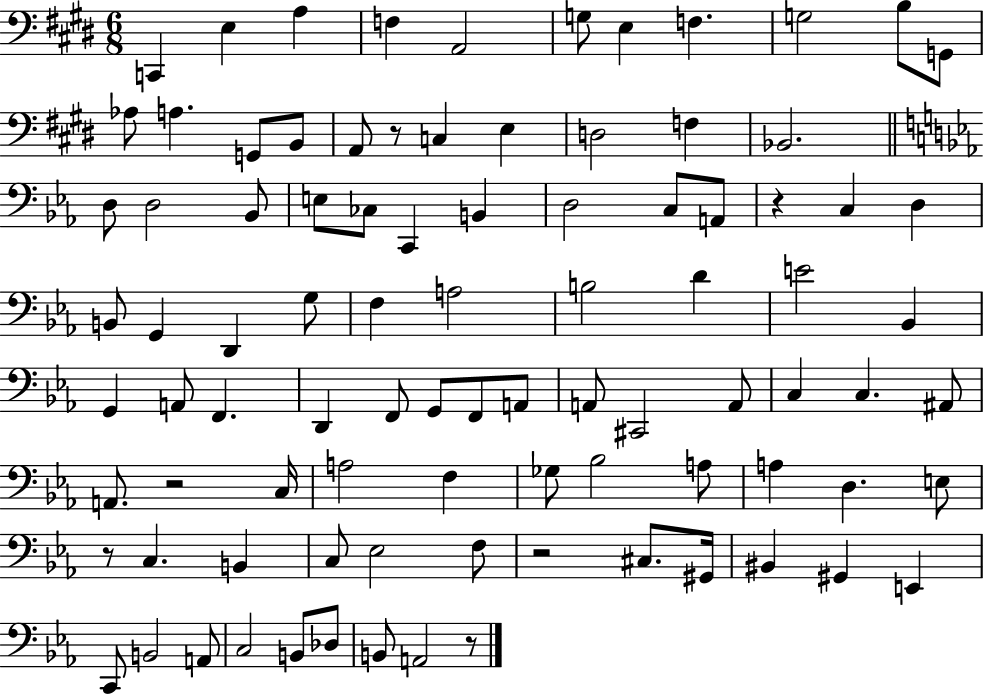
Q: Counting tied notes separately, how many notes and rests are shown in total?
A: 91